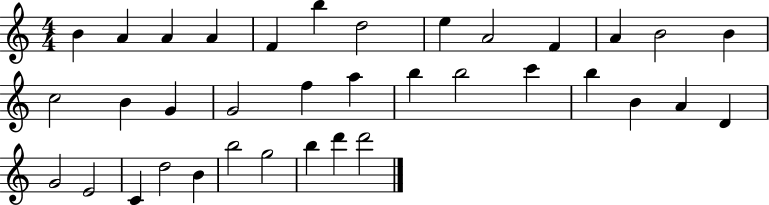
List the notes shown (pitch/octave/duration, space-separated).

B4/q A4/q A4/q A4/q F4/q B5/q D5/h E5/q A4/h F4/q A4/q B4/h B4/q C5/h B4/q G4/q G4/h F5/q A5/q B5/q B5/h C6/q B5/q B4/q A4/q D4/q G4/h E4/h C4/q D5/h B4/q B5/h G5/h B5/q D6/q D6/h